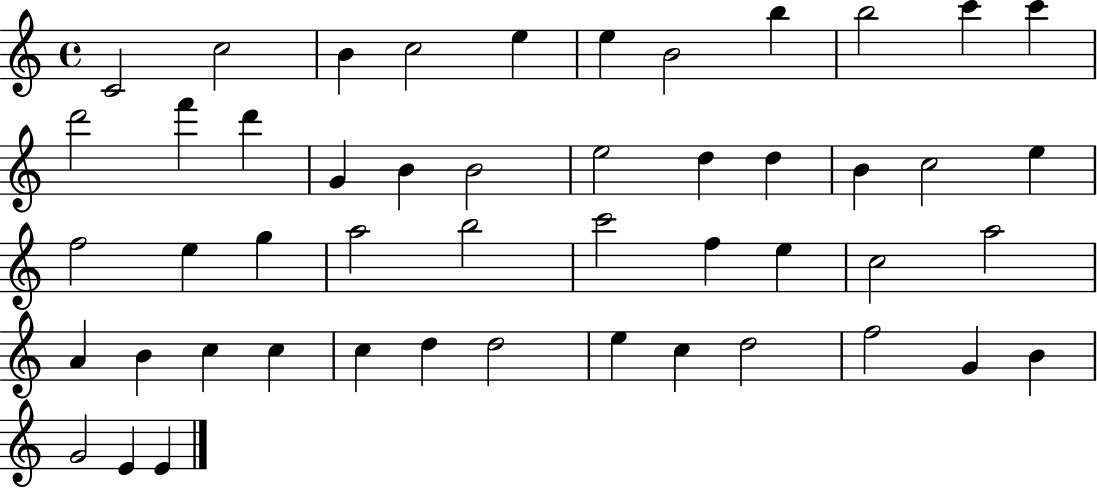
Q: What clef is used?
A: treble